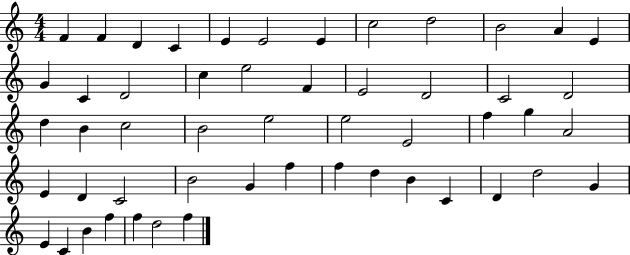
X:1
T:
M:4/4
L:1/8
K:C
F2 F2 D2 C2 | E2 E4 E2 | c4 d4 | B4 A2 E2 |
G2 C2 D4 | c2 e4 F2 | E4 D4 | C4 D4 |
d2 B2 c4 | B4 e4 | e4 E4 | f2 g2 A4 |
E2 D2 C4 | B4 G2 f2 | f2 d2 B2 C2 | D2 d4 G2 |
E2 C2 B2 f2 | f2 d4 f2 |]